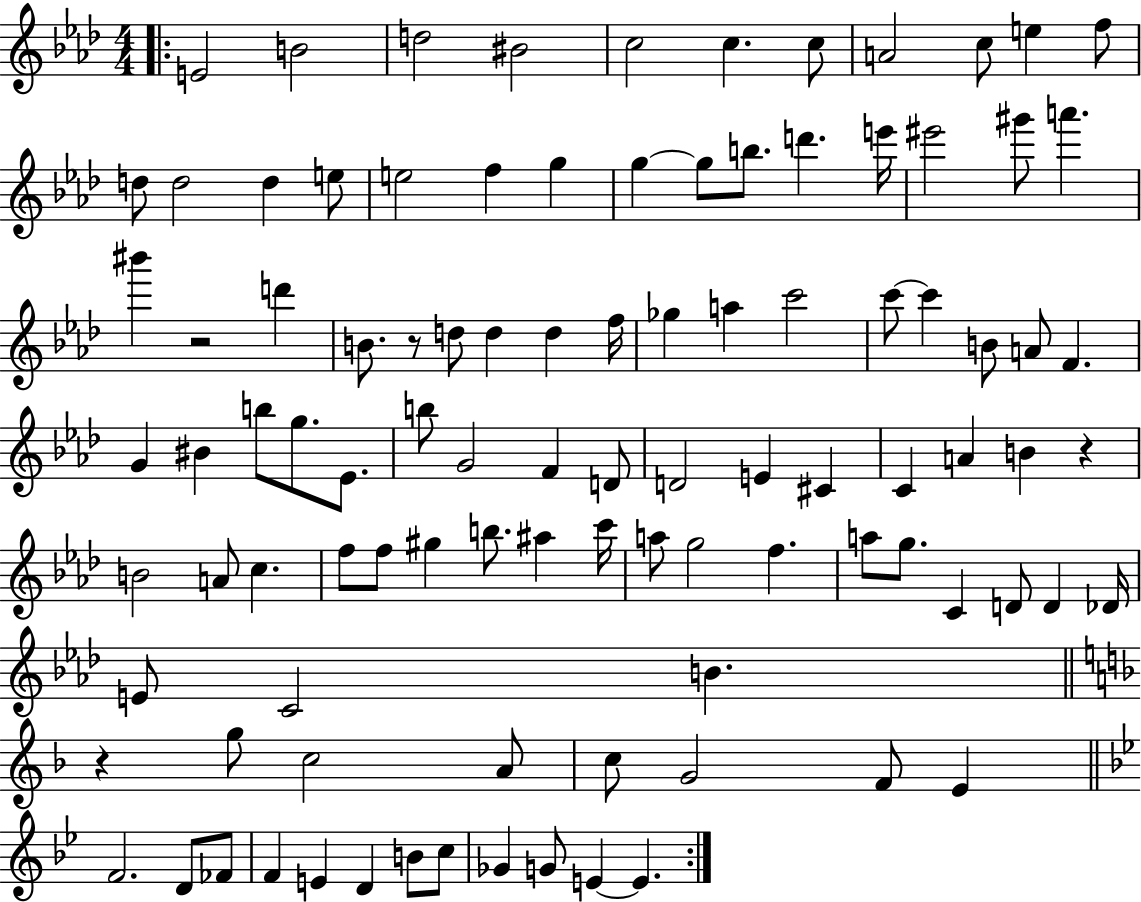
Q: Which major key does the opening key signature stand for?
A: Ab major